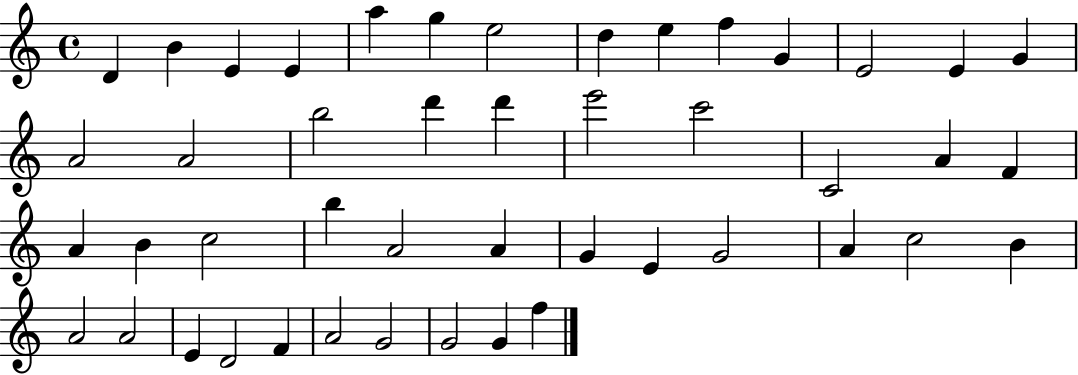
X:1
T:
M:C
L:1/8
K:C
D2 B2 E2 E2 | a2 g2 e4 | d2 e2 f2 G2 | E4 E2 G2 |
A4 A4 | b4 d'2 d'2 | e'4 c'4 | C4 A2 F2 |
A2 B2 c4 | b2 A4 A2 | G2 E2 G4 | A2 c4 B2 |
A4 A4 | E2 D4 F2 | A4 G4 | G4 G2 f2 |]